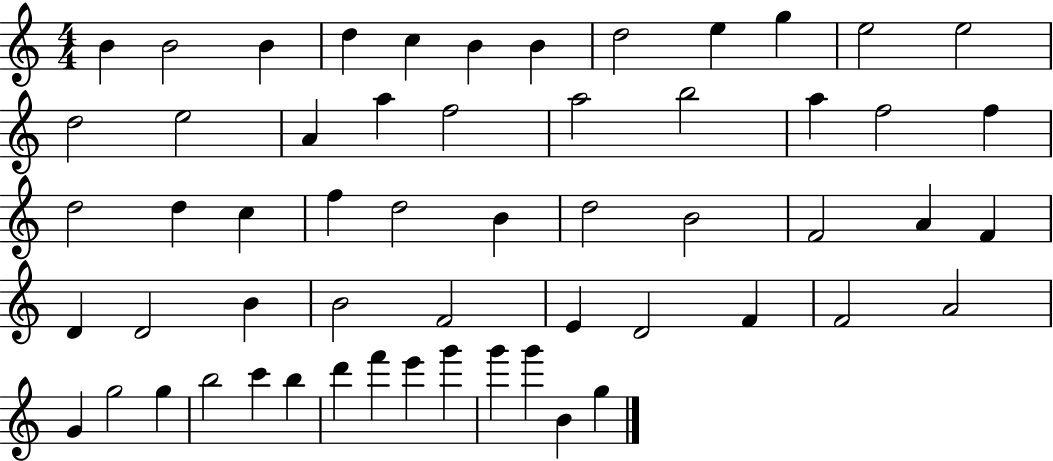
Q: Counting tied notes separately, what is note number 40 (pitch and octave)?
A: D4